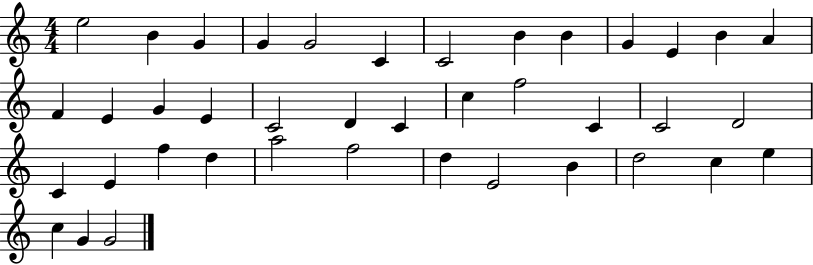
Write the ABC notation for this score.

X:1
T:
M:4/4
L:1/8
K:C
e4 B2 G2 | G2 G4 C2 | C4 B2 B2 | G2 E2 B2 A2 |
F2 E2 G2 E2 | C4 D2 C2 | c2 f4 C2 | C4 D4 |
C2 E2 f2 d2 | a4 f4 | d2 E4 B2 | d4 c2 e2 |
c2 G2 G4 |]